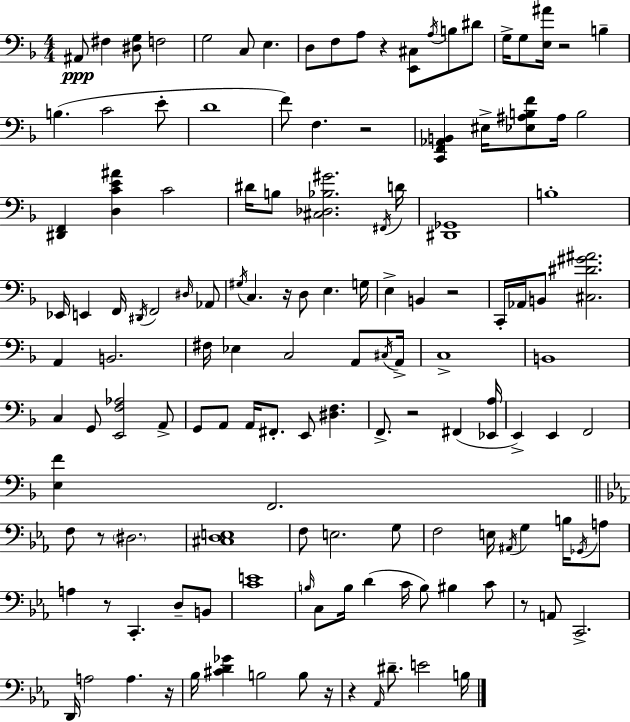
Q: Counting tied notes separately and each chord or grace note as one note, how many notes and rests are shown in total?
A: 136